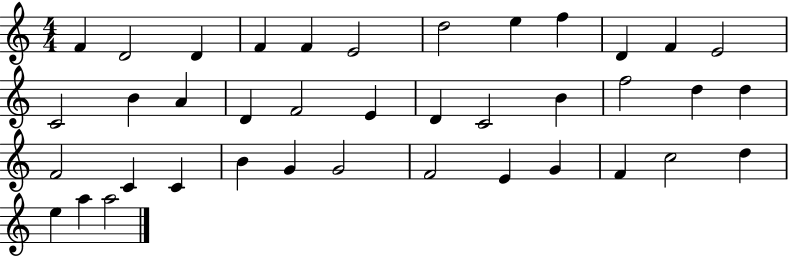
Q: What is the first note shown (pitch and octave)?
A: F4